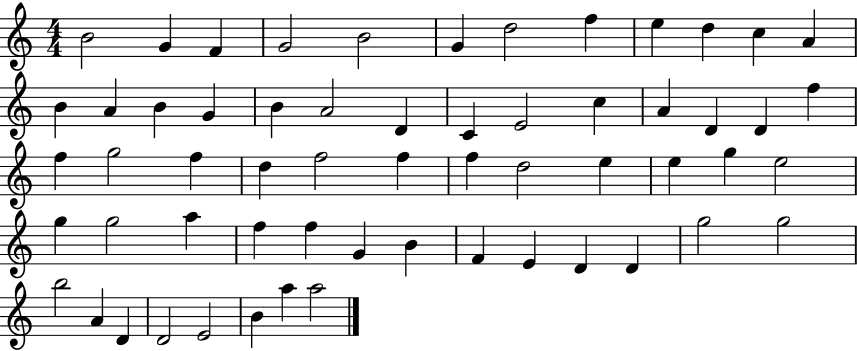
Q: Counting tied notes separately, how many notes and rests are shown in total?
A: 59